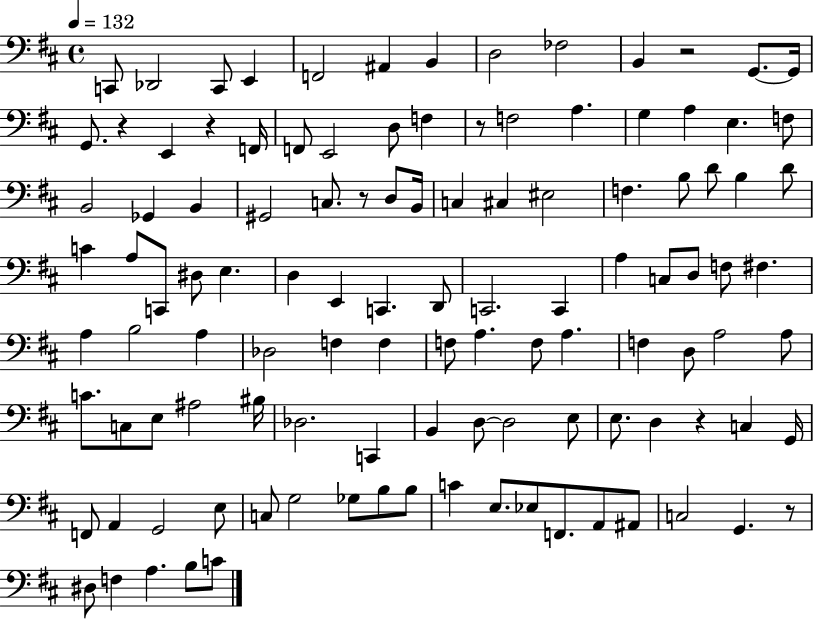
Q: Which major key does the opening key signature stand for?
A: D major